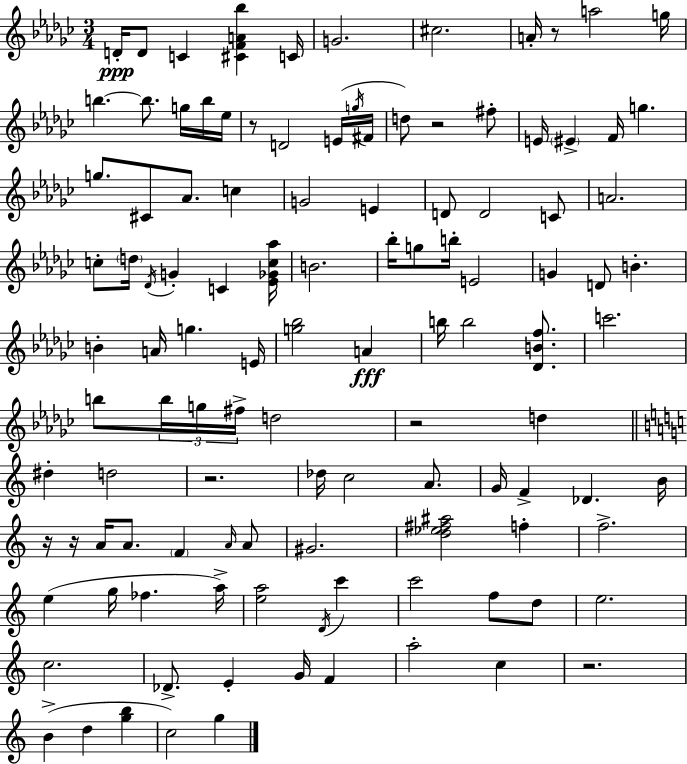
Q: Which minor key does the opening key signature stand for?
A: Eb minor